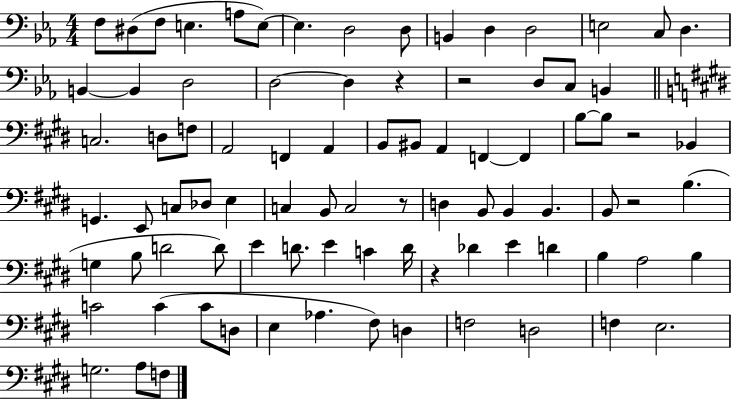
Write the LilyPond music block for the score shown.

{
  \clef bass
  \numericTimeSignature
  \time 4/4
  \key ees \major
  f8 dis8( f8 e4. a8 e8~) | e4. d2 d8 | b,4 d4 d2 | e2 c8 d4. | \break b,4~ b,4 d2 | d2~ d4 r4 | r2 d8 c8 b,4 | \bar "||" \break \key e \major c2. d8 f8 | a,2 f,4 a,4 | b,8 bis,8 a,4 f,4~ f,4 | b8~ b8 r2 bes,4 | \break g,4. e,8 c8 des8 e4 | c4 b,8 c2 r8 | d4 b,8 b,4 b,4. | b,8 r2 b4.( | \break g4 b8 d'2 d'8) | e'4 d'8. e'4 c'4 d'16 | r4 des'4 e'4 d'4 | b4 a2 b4 | \break c'2 c'4( c'8 d8 | e4 aes4. fis8) d4 | f2 d2 | f4 e2. | \break g2. a8 f8 | \bar "|."
}